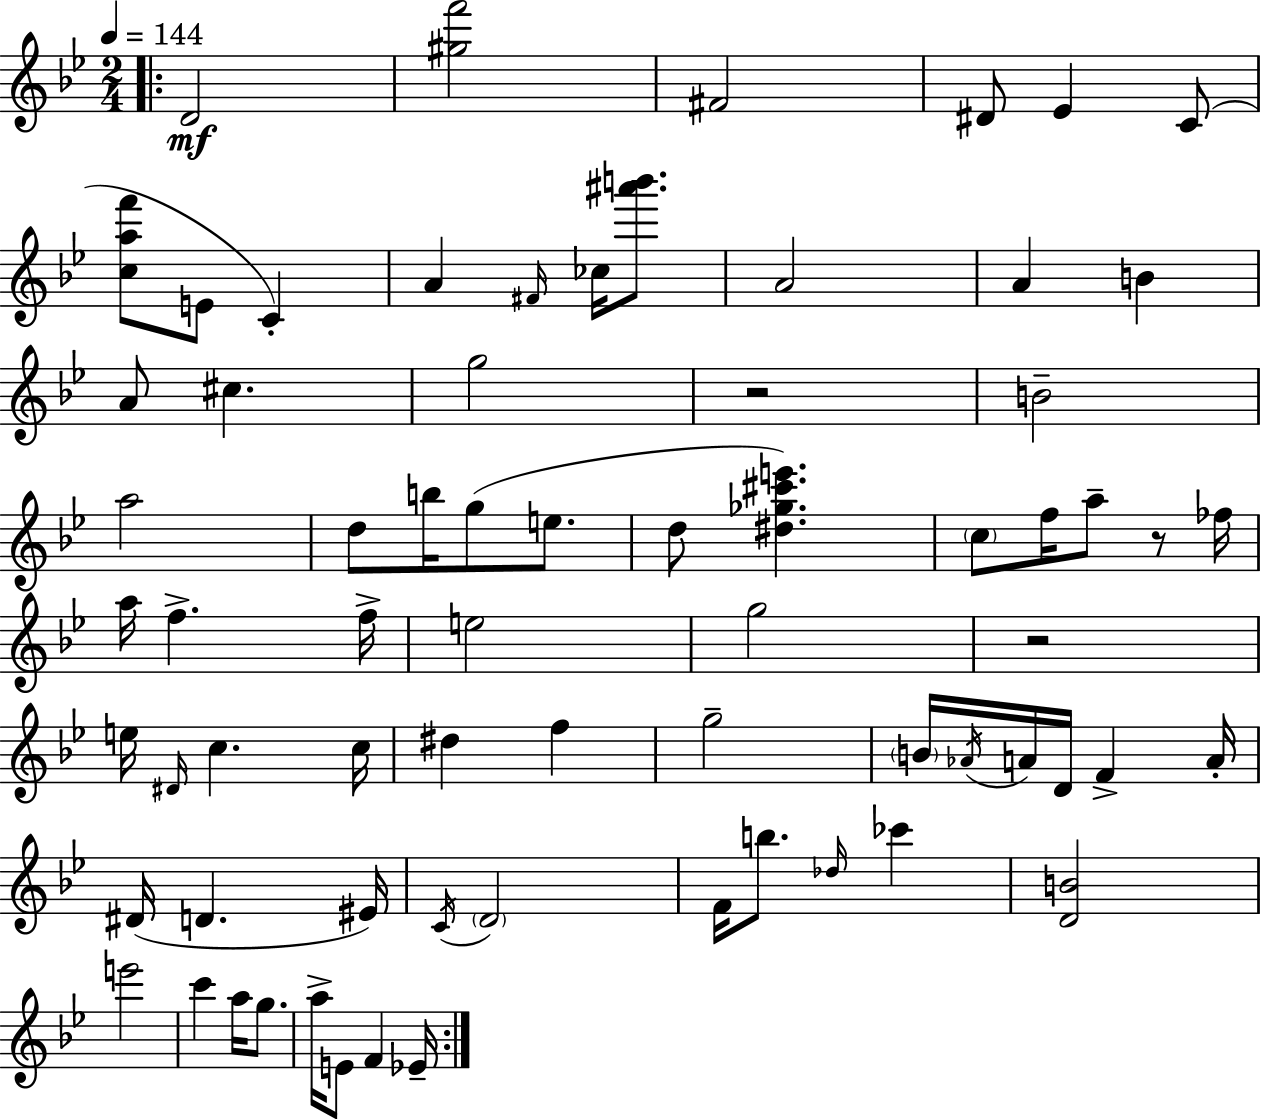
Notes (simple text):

D4/h [G#5,F6]/h F#4/h D#4/e Eb4/q C4/e [C5,A5,F6]/e E4/e C4/q A4/q {F#4/s} Cb5/s [A#6,B6]/e. A4/h A4/q B4/q A4/e C#5/q. G5/h R/h B4/h A5/h D5/e B5/s G5/e E5/e. D5/e [D#5,Gb5,C#6,E6]/q. C5/e F5/s A5/e R/e Fb5/s A5/s F5/q. F5/s E5/h G5/h R/h E5/s {D#4/s} C5/q. C5/s D#5/q F5/q G5/h B4/s {Ab4/s} A4/s D4/s F4/q A4/s D#4/s D4/q. E#4/s {C4/s} D4/h F4/s B5/e. {Db5/s} Cb6/q [D4,B4]/h E6/h C6/q A5/s G5/e. A5/s E4/e F4/q Eb4/s